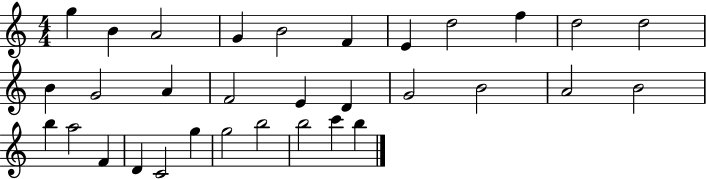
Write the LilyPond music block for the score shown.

{
  \clef treble
  \numericTimeSignature
  \time 4/4
  \key c \major
  g''4 b'4 a'2 | g'4 b'2 f'4 | e'4 d''2 f''4 | d''2 d''2 | \break b'4 g'2 a'4 | f'2 e'4 d'4 | g'2 b'2 | a'2 b'2 | \break b''4 a''2 f'4 | d'4 c'2 g''4 | g''2 b''2 | b''2 c'''4 b''4 | \break \bar "|."
}